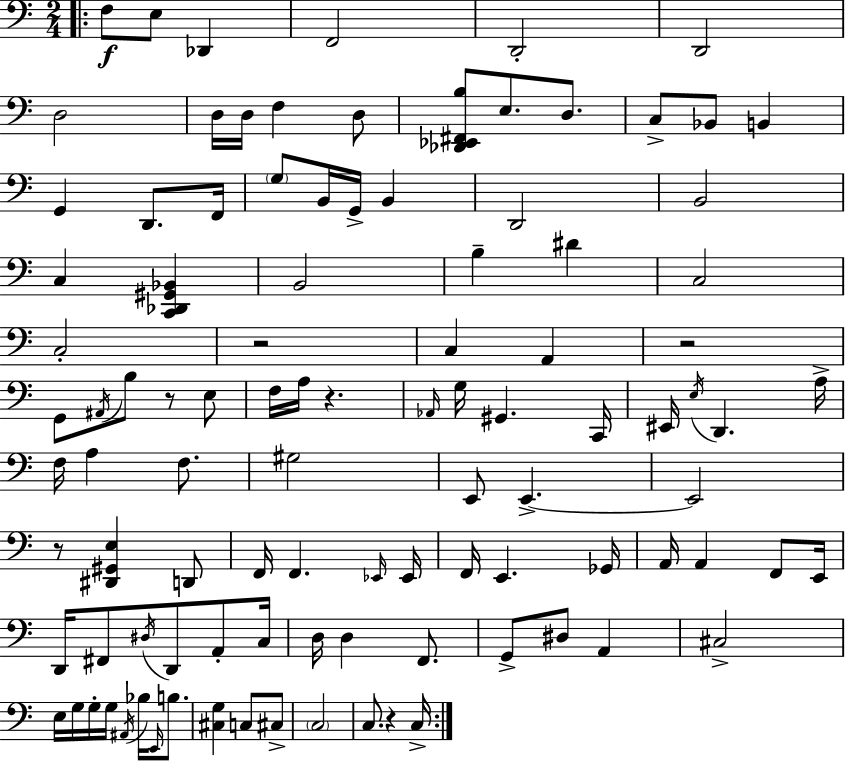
{
  \clef bass
  \numericTimeSignature
  \time 2/4
  \key a \minor
  \repeat volta 2 { \bar ".|:" f8\f e8 des,4 | f,2 | d,2-. | d,2 | \break d2 | d16 d16 f4 d8 | <des, ees, fis, b>8 e8. d8. | c8-> bes,8 b,4 | \break g,4 d,8. f,16 | \parenthesize g8 b,16 g,16-> b,4 | d,2 | b,2 | \break c4 <c, des, gis, bes,>4 | b,2 | b4-- dis'4 | c2 | \break c2-. | r2 | c4 a,4 | r2 | \break g,8 \acciaccatura { ais,16 } b8 r8 e8 | f16 a16 r4. | \grace { aes,16 } g16 gis,4. c,16 | eis,16 \acciaccatura { e16 } d,4. a16-> | \break f16 a4 f8. | gis2 | e,8 e,4.->~ | e,2 | \break r8 <dis, gis, e>4 d,8 | f,16 f,4. \grace { ees,16 } ees,16 | f,16 e,4. ges,16 | a,16 a,4 f,8 e,16 | \break d,16 fis,8 \acciaccatura { dis16 } d,8 a,8-. c16 | d16 d4 f,8. | g,8-> dis8 a,4 | cis2-> | \break e16 g16 g16-. g16 \acciaccatura { ais,16 } bes16 \grace { e,16 } b8. | <cis g>4 c8 cis8-> | \parenthesize c2 | c8. r4 c16-> | \break }
}